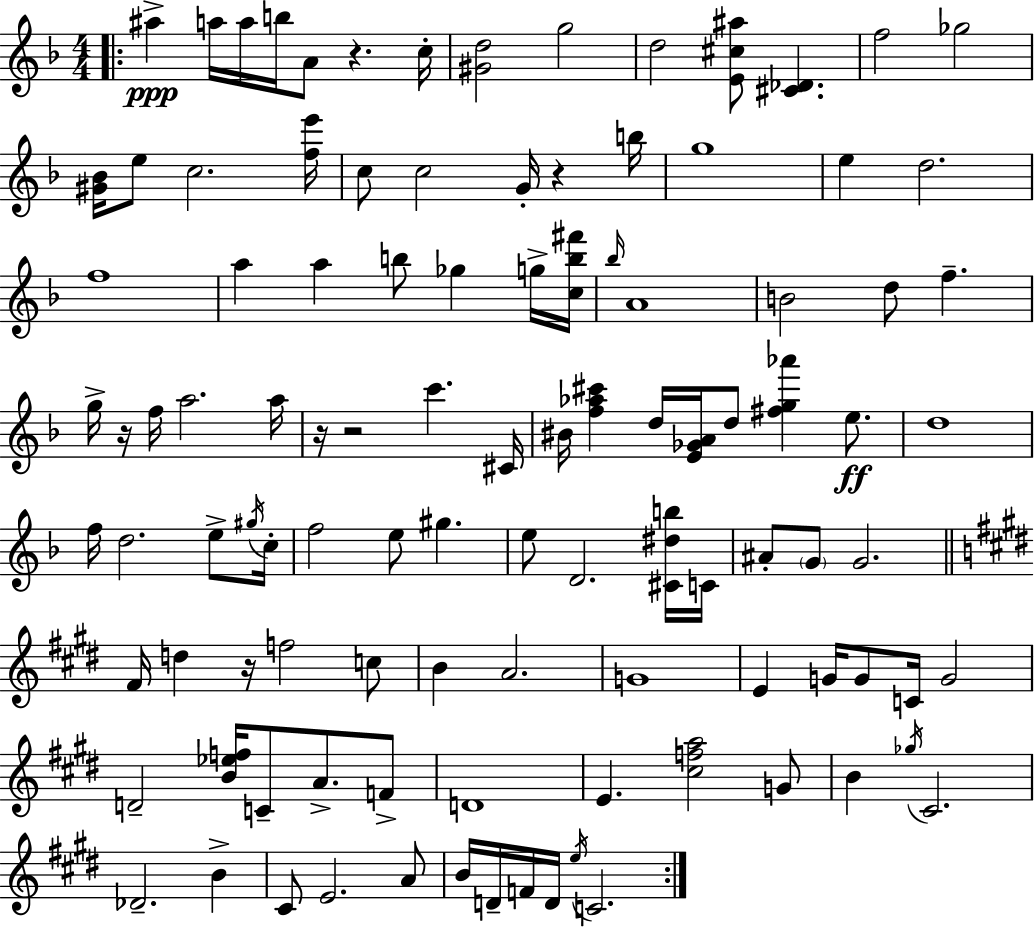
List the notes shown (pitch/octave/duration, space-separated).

A#5/q A5/s A5/s B5/s A4/e R/q. C5/s [G#4,D5]/h G5/h D5/h [E4,C#5,A#5]/e [C#4,Db4]/q. F5/h Gb5/h [G#4,Bb4]/s E5/e C5/h. [F5,E6]/s C5/e C5/h G4/s R/q B5/s G5/w E5/q D5/h. F5/w A5/q A5/q B5/e Gb5/q G5/s [C5,B5,F#6]/s {Bb5/s} A4/w B4/h D5/e F5/q. G5/s R/s F5/s A5/h. A5/s R/s R/h C6/q. C#4/s B#4/s [F5,Ab5,C#6]/q D5/s [E4,Gb4,A4]/s D5/e [F#5,G5,Ab6]/q E5/e. D5/w F5/s D5/h. E5/e {G#5/s} C5/s F5/h E5/e G#5/q. E5/e D4/h. [C#4,D#5,B5]/s C4/s A#4/e G4/e G4/h. F#4/s D5/q R/s F5/h C5/e B4/q A4/h. G4/w E4/q G4/s G4/e C4/s G4/h D4/h [B4,Eb5,F5]/s C4/e A4/e. F4/e D4/w E4/q. [C#5,F5,A5]/h G4/e B4/q {Gb5/s} C#4/h. Db4/h. B4/q C#4/e E4/h. A4/e B4/s D4/s F4/s D4/s {E5/s} C4/h.